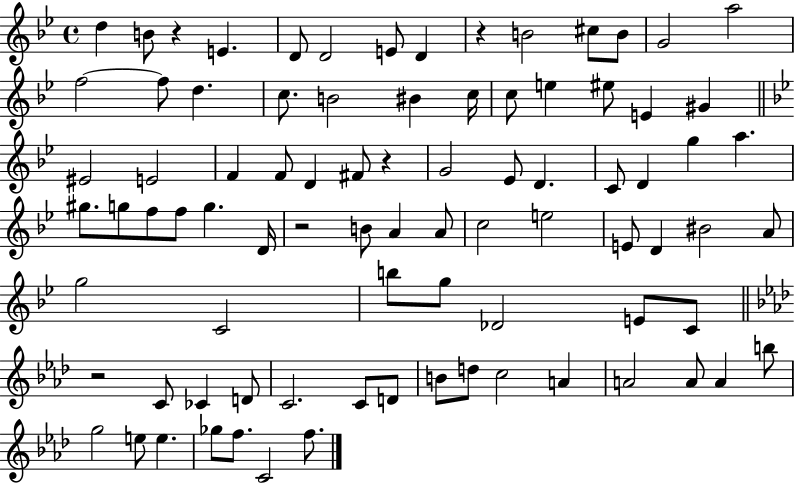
X:1
T:
M:C
L:1/8
K:Bb
d2 =B z2 =E3 | D D4 =E D2 | z2 =B4 ^c =B | G4 a4 |
f4- f d3 | c3/2 =B4 ^B2 c/2 | c =e2 ^e =E2 ^G2 ||
K:Bb
^E4 =E4 | F2 F D2 ^F z2 | G4 E D3 | C D2 g2 a3 |
^g3/2 =g f f =g3 D/2 | z4 =B A2 A | c4 =e4 | =E D2 ^B4 A |
g4 C4 | =b g _D4 =E C ||
K:Ab
z4 C _C2 =D | C6 C =D | =B =d c4 =A2 | =A4 =A =A2 =b |
g4 =e =e3 | _g f3/2 C4 f3/2 |]